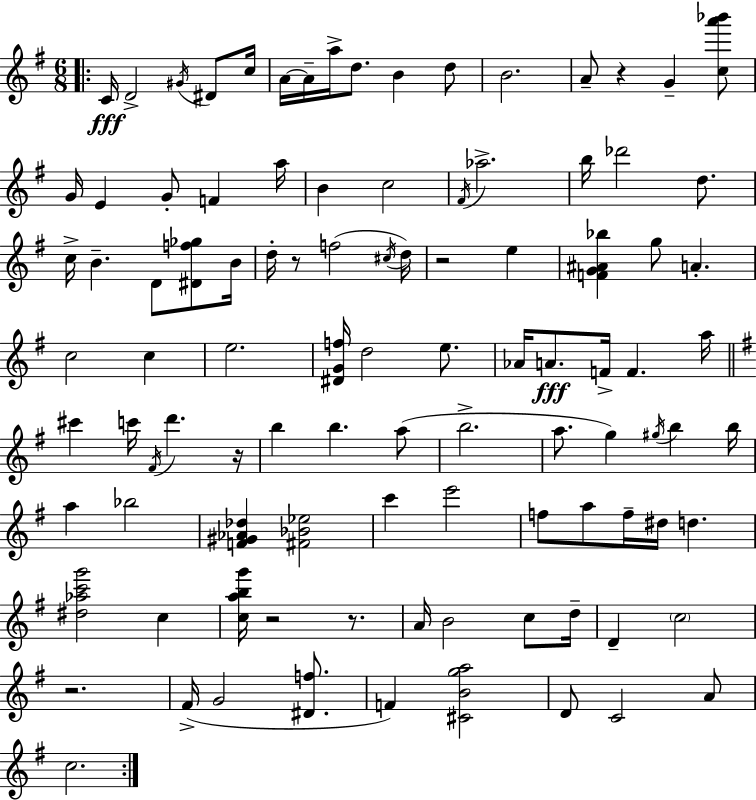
{
  \clef treble
  \numericTimeSignature
  \time 6/8
  \key e \minor
  \repeat volta 2 { \bar ".|:" c'16\fff d'2-> \acciaccatura { gis'16 } dis'8 c''16 | a'16~ a'16-- a''16-> d''8. b'4 d''8 | b'2. | a'8-- r4 g'4-- <c'' a''' bes'''>8 | \break g'16 e'4 g'8-. f'4 a''16 | b'4 c''2 | \acciaccatura { fis'16 } aes''2.-> | b''16 des'''2 d''8. | \break c''16-> b'4.-- d'8 <dis' f'' ges''>8 b'16 | d''16-. r8 f''2( \acciaccatura { cis''16 } d''16) | r2 e''4 | <f' g' ais' bes''>4 g''8 a'4.-. | \break c''2 c''4 | e''2. | <dis' g' f''>16 d''2 e''8. | aes'16 a'8.\fff f'16-> f'4. a''16 | \break \bar "||" \break \key g \major cis'''4 c'''16 \acciaccatura { fis'16 } d'''4. r16 | b''4 b''4. a''8( | b''2.-> | a''8. g''4) \acciaccatura { gis''16 } b''4 b''16 | \break a''4 bes''2 | <f' gis' aes' des''>4 <fis' bes' ees''>2 | c'''4 e'''2 | f''8 a''8 f''16-- dis''16 d''4. | \break <dis'' aes'' c''' g'''>2 c''4 | <c'' a'' b'' g'''>16 r2 r8. | a'16 b'2 c''8 d''16-- | d'4-- \parenthesize c''2 | \break r2. | fis'16->( g'2 <dis' f''>8. | f'4) <cis' b' g'' a''>2 | d'8 c'2 a'8 | \break c''2. | }
}